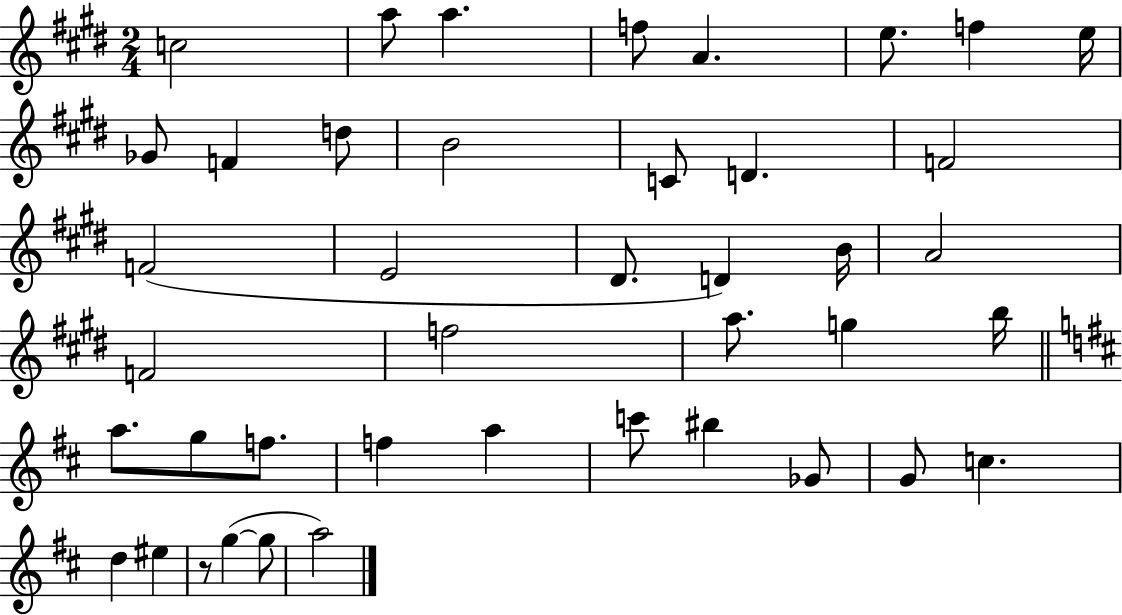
{
  \clef treble
  \numericTimeSignature
  \time 2/4
  \key e \major
  c''2 | a''8 a''4. | f''8 a'4. | e''8. f''4 e''16 | \break ges'8 f'4 d''8 | b'2 | c'8 d'4. | f'2 | \break f'2( | e'2 | dis'8. d'4) b'16 | a'2 | \break f'2 | f''2 | a''8. g''4 b''16 | \bar "||" \break \key d \major a''8. g''8 f''8. | f''4 a''4 | c'''8 bis''4 ges'8 | g'8 c''4. | \break d''4 eis''4 | r8 g''4~( g''8 | a''2) | \bar "|."
}